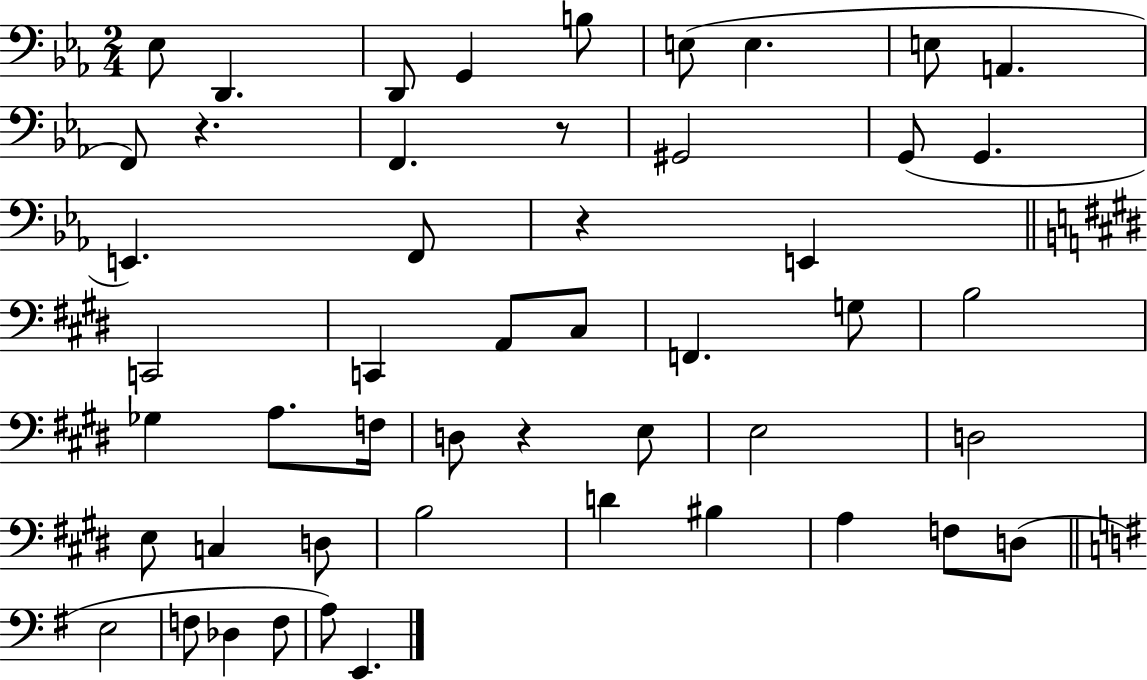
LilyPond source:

{
  \clef bass
  \numericTimeSignature
  \time 2/4
  \key ees \major
  ees8 d,4. | d,8 g,4 b8 | e8( e4. | e8 a,4. | \break f,8) r4. | f,4. r8 | gis,2 | g,8( g,4. | \break e,4.) f,8 | r4 e,4 | \bar "||" \break \key e \major c,2 | c,4 a,8 cis8 | f,4. g8 | b2 | \break ges4 a8. f16 | d8 r4 e8 | e2 | d2 | \break e8 c4 d8 | b2 | d'4 bis4 | a4 f8 d8( | \break \bar "||" \break \key e \minor e2 | f8 des4 f8 | a8) e,4. | \bar "|."
}